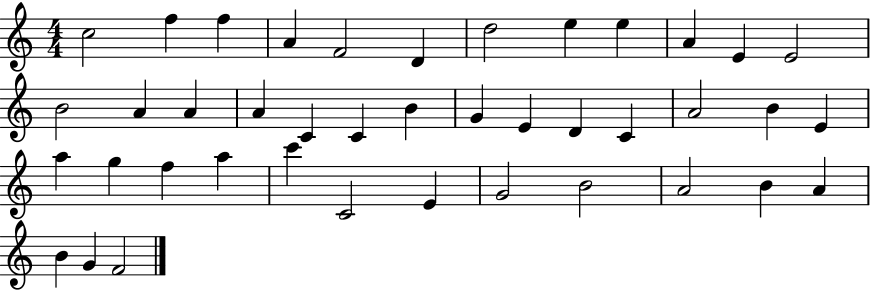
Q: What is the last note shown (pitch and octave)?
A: F4